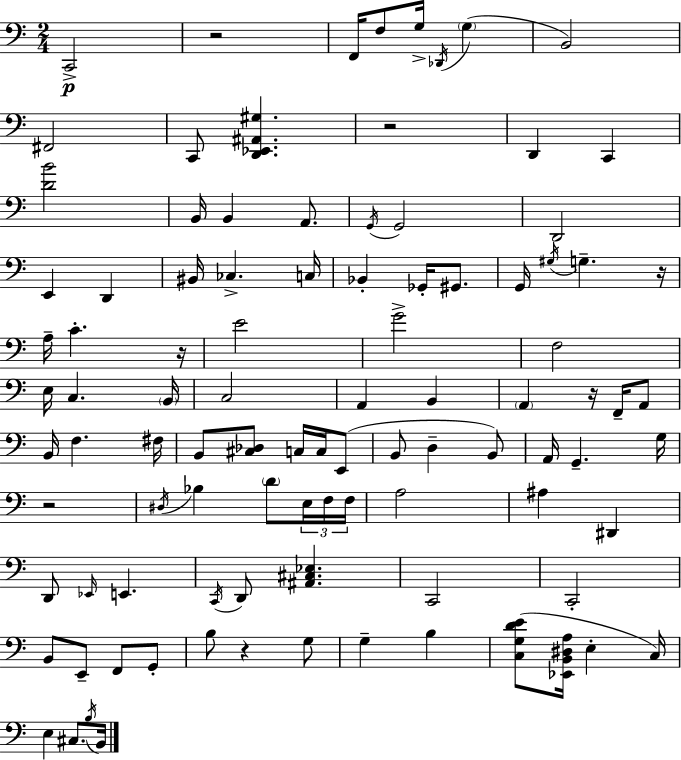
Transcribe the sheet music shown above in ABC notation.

X:1
T:
M:2/4
L:1/8
K:C clef=bass
!p!!accent!C,,4 | z4 | F,,/2 F, !accent!G,/2 {/_D,,/2} (G,2 | B,,4) |
^F,,4 | C,, [D,,_E,,^A,,^G,]3 | z4 | D,,2 C,,2 |
[DB]4 | B,,/2 B,,2 A,,3/2 | {/G,,/2} G,,4 | D,,4 |
E,,2 D,,2 | ^B,,/2 !accent!_C,3 =C,/2 | ._B,,2 ._G,,/2 ^G,,3/2 | G,,/2 {/^G,/2} !tenuto!=G,3 z/2 |
!tenuto!A,/2 .C3 z/2 | E4 | !accent!G4 | F,4 |
E,/2 C,3 B,,/2 | C,4 | A,,2 B,,2 | A,,2 z/2 !tenuto!F,,/2 A,, |
B,,/2 F,3 ^F,/2 | B,, [^C,_D,] =C,/2 =C,/2 (E,, | B,, !tenuto!D,2 B,,) | A,,/2 !tenuto!G,,3 G,/2 |
z4 | {/^D,/2} _B,2 =D (3E,/2 F,/2 F,/2 | A,4 | ^A,2 ^D,,2 |
D,, {_E,,/2} =E,,3 | {/C,,/2} D,, [^A,,^C,_E,]3 | C,,4 | .C,,4 |
B,, !tenuto!E,, F,, .G,, | B, z2 G, | !tenuto!G,2 B,2 | ([C,G,DE] [_E,,B,,^D,A,]/2 .=E,2 C,/2) |
E,2 ^C,3/2 {/B,/2} B,,/2 |]